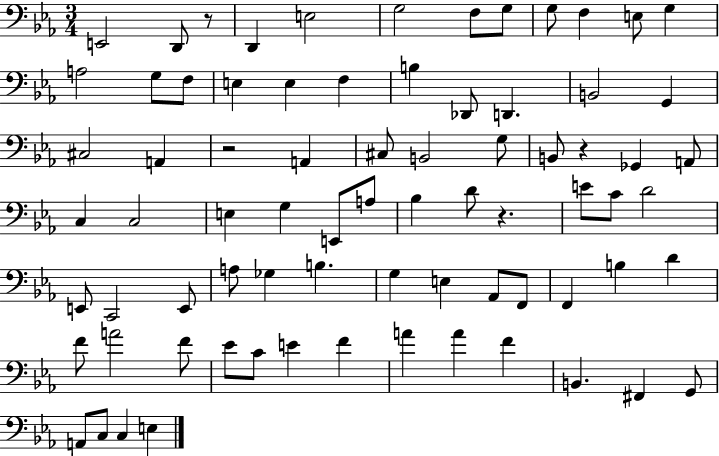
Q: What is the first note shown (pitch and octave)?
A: E2